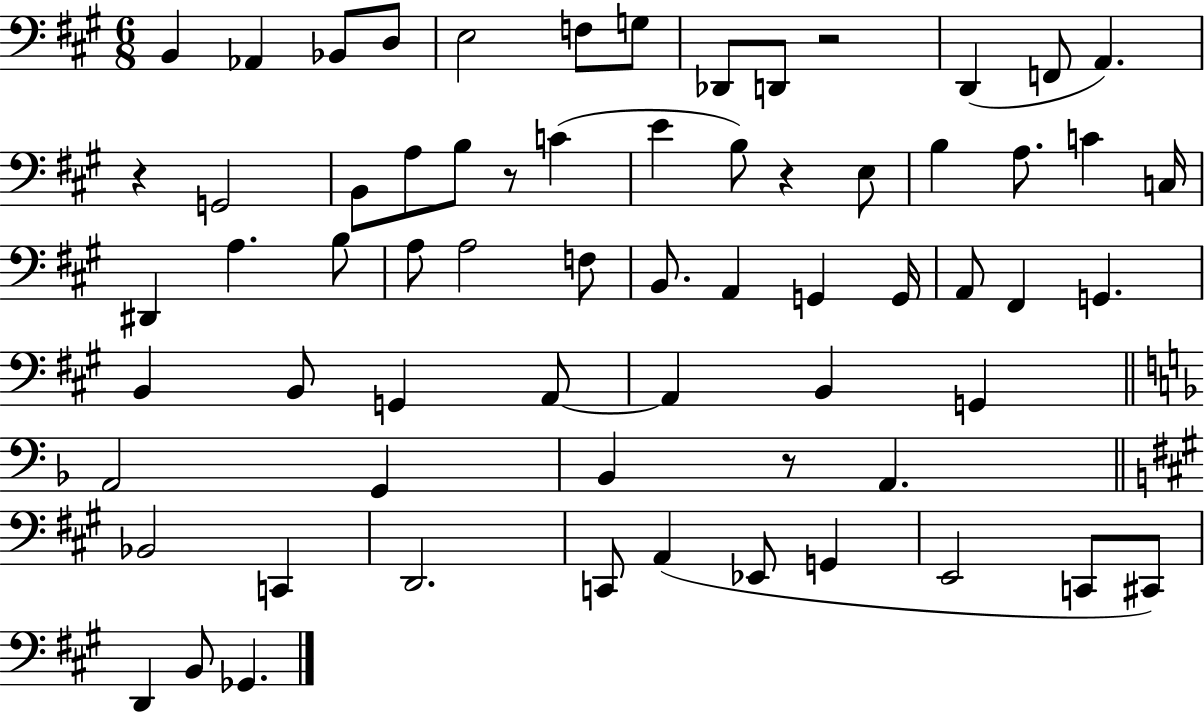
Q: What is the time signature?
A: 6/8